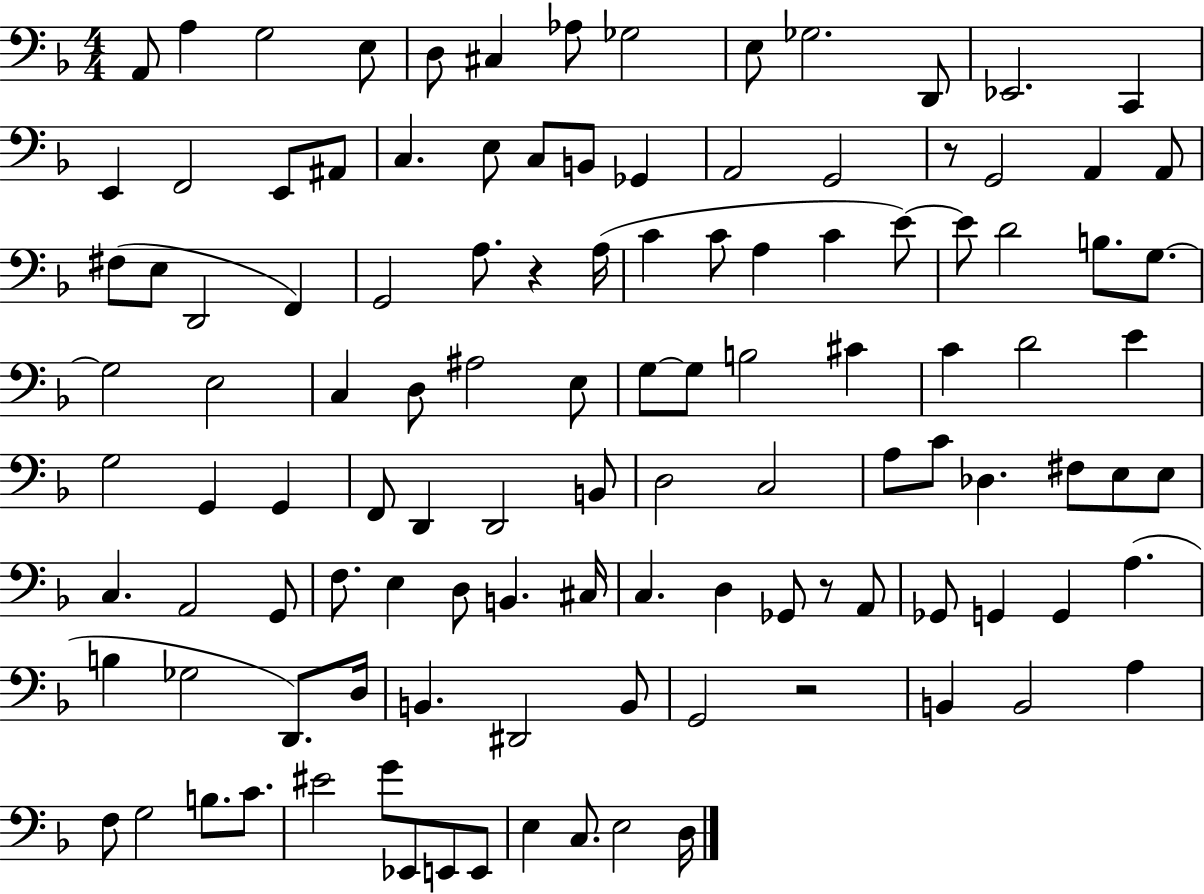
{
  \clef bass
  \numericTimeSignature
  \time 4/4
  \key f \major
  a,8 a4 g2 e8 | d8 cis4 aes8 ges2 | e8 ges2. d,8 | ees,2. c,4 | \break e,4 f,2 e,8 ais,8 | c4. e8 c8 b,8 ges,4 | a,2 g,2 | r8 g,2 a,4 a,8 | \break fis8( e8 d,2 f,4) | g,2 a8. r4 a16( | c'4 c'8 a4 c'4 e'8~) | e'8 d'2 b8. g8.~ | \break g2 e2 | c4 d8 ais2 e8 | g8~ g8 b2 cis'4 | c'4 d'2 e'4 | \break g2 g,4 g,4 | f,8 d,4 d,2 b,8 | d2 c2 | a8 c'8 des4. fis8 e8 e8 | \break c4. a,2 g,8 | f8. e4 d8 b,4. cis16 | c4. d4 ges,8 r8 a,8 | ges,8 g,4 g,4 a4.( | \break b4 ges2 d,8.) d16 | b,4. dis,2 b,8 | g,2 r2 | b,4 b,2 a4 | \break f8 g2 b8. c'8. | eis'2 g'8 ees,8 e,8 e,8 | e4 c8. e2 d16 | \bar "|."
}